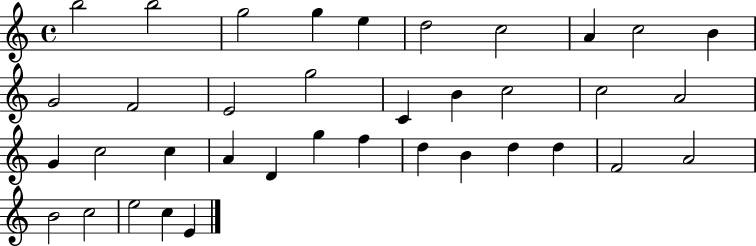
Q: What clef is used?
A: treble